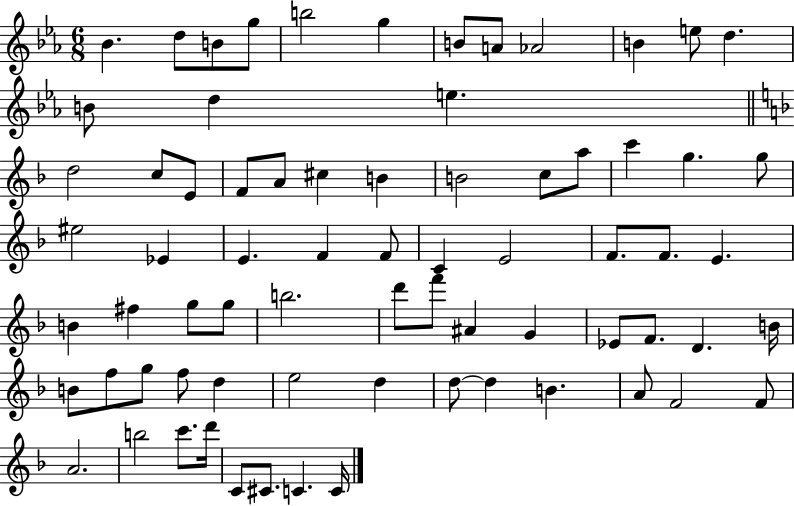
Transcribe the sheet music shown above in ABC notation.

X:1
T:
M:6/8
L:1/8
K:Eb
B3 d =B g | =b4 g2 | =B =A _A4 | =B2 =e d3 |
=B d2 =e3 ||
K:F
d4 c E | F A ^c2 =B2 | =B4 c a | c'2 g3 g |
^e4 _E2 | E3 F2 F | C2 E4 | F3/2 F3/2 E3 |
=B2 ^f2 g g | =b6 | d' f' ^A2 G2 | _E F3/2 D3 =B/2 |
=B f g f d2 | e4 d2 | d- d2 =B3 | A F4 F |
A6 | =b4 c'3/2 d'/2 | C ^C3/2 =C3 =C/2 |]